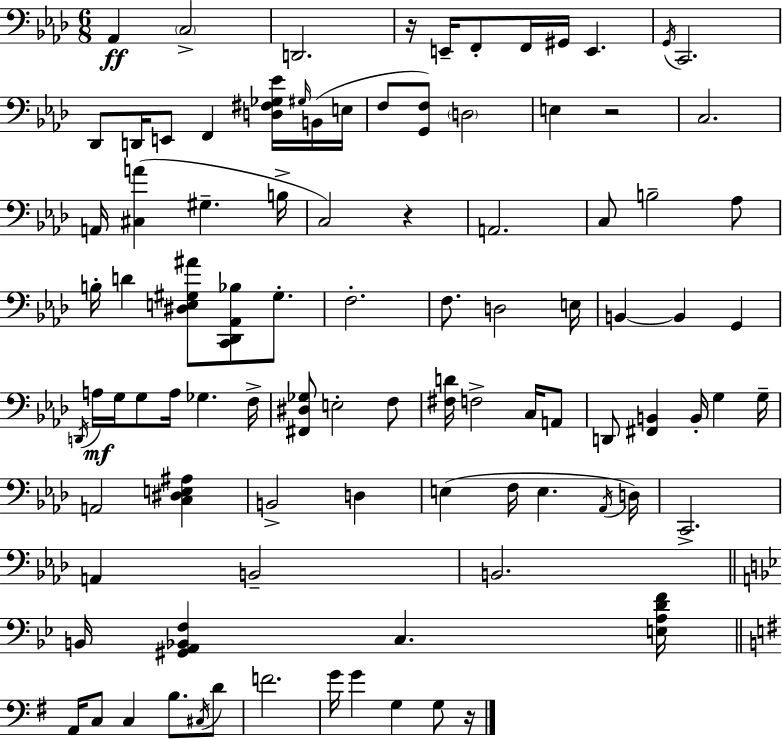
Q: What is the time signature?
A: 6/8